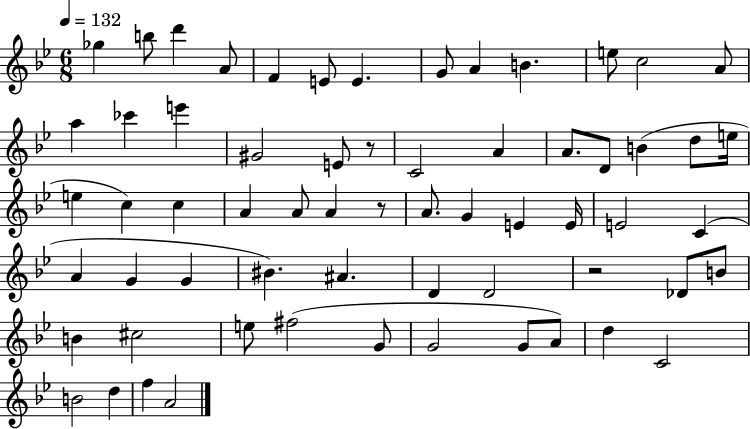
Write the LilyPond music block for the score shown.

{
  \clef treble
  \numericTimeSignature
  \time 6/8
  \key bes \major
  \tempo 4 = 132
  ges''4 b''8 d'''4 a'8 | f'4 e'8 e'4. | g'8 a'4 b'4. | e''8 c''2 a'8 | \break a''4 ces'''4 e'''4 | gis'2 e'8 r8 | c'2 a'4 | a'8. d'8 b'4( d''8 e''16 | \break e''4 c''4) c''4 | a'4 a'8 a'4 r8 | a'8. g'4 e'4 e'16 | e'2 c'4( | \break a'4 g'4 g'4 | bis'4.) ais'4. | d'4 d'2 | r2 des'8 b'8 | \break b'4 cis''2 | e''8 fis''2( g'8 | g'2 g'8 a'8) | d''4 c'2 | \break b'2 d''4 | f''4 a'2 | \bar "|."
}